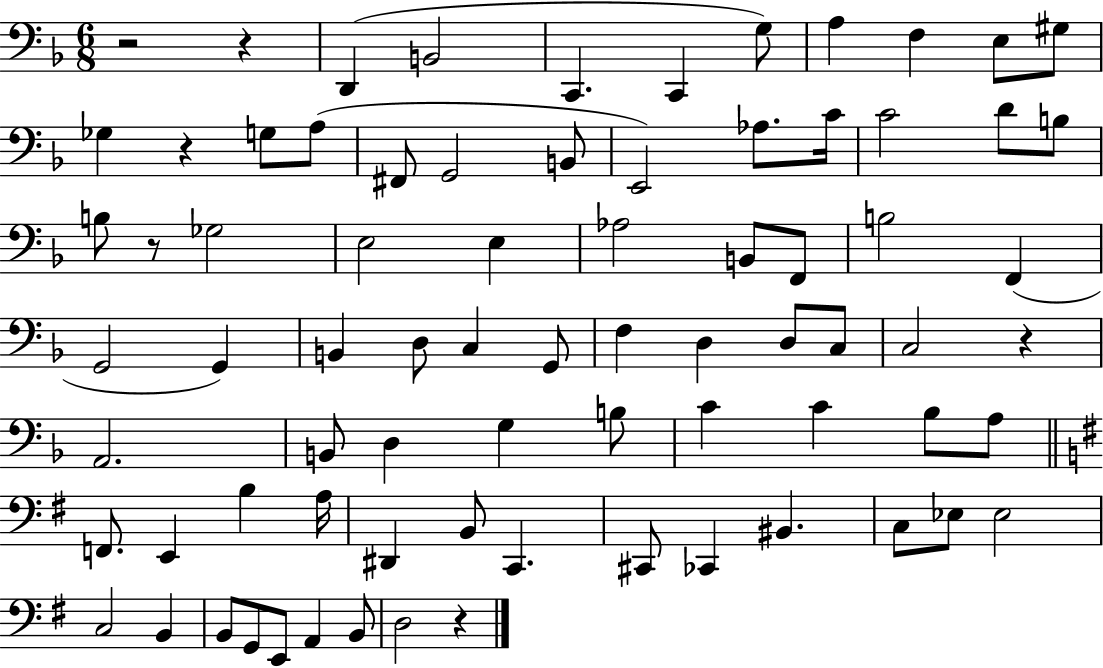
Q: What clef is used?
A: bass